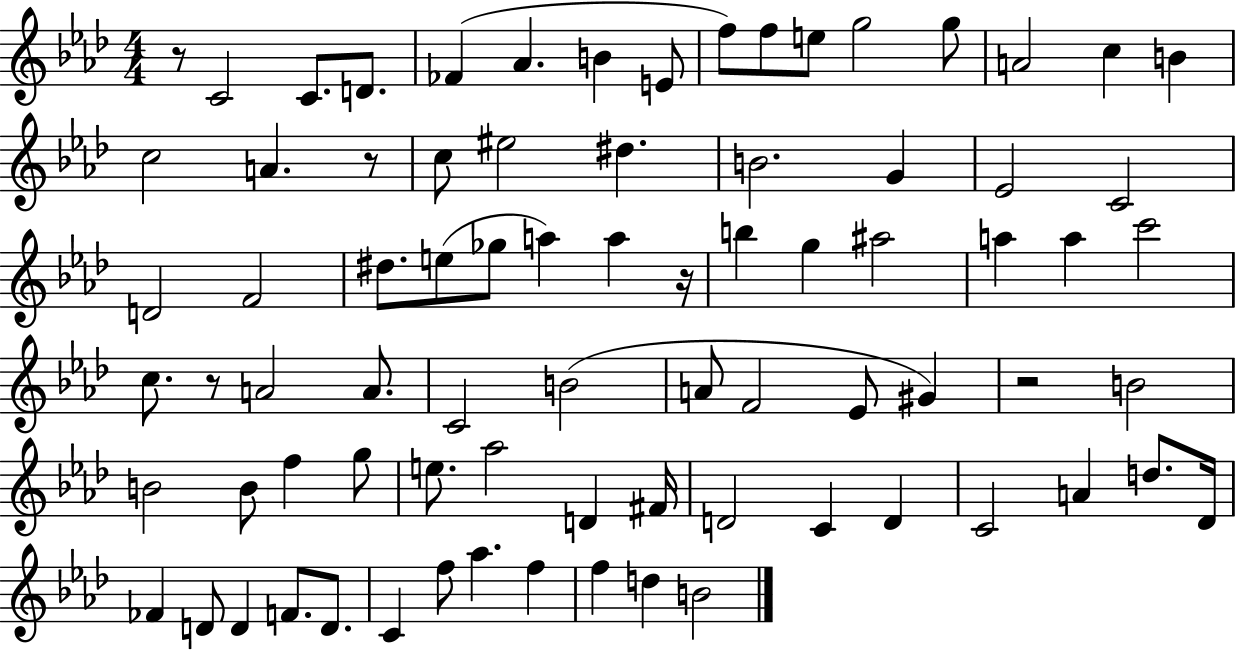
{
  \clef treble
  \numericTimeSignature
  \time 4/4
  \key aes \major
  r8 c'2 c'8. d'8. | fes'4( aes'4. b'4 e'8 | f''8) f''8 e''8 g''2 g''8 | a'2 c''4 b'4 | \break c''2 a'4. r8 | c''8 eis''2 dis''4. | b'2. g'4 | ees'2 c'2 | \break d'2 f'2 | dis''8. e''8( ges''8 a''4) a''4 r16 | b''4 g''4 ais''2 | a''4 a''4 c'''2 | \break c''8. r8 a'2 a'8. | c'2 b'2( | a'8 f'2 ees'8 gis'4) | r2 b'2 | \break b'2 b'8 f''4 g''8 | e''8. aes''2 d'4 fis'16 | d'2 c'4 d'4 | c'2 a'4 d''8. des'16 | \break fes'4 d'8 d'4 f'8. d'8. | c'4 f''8 aes''4. f''4 | f''4 d''4 b'2 | \bar "|."
}